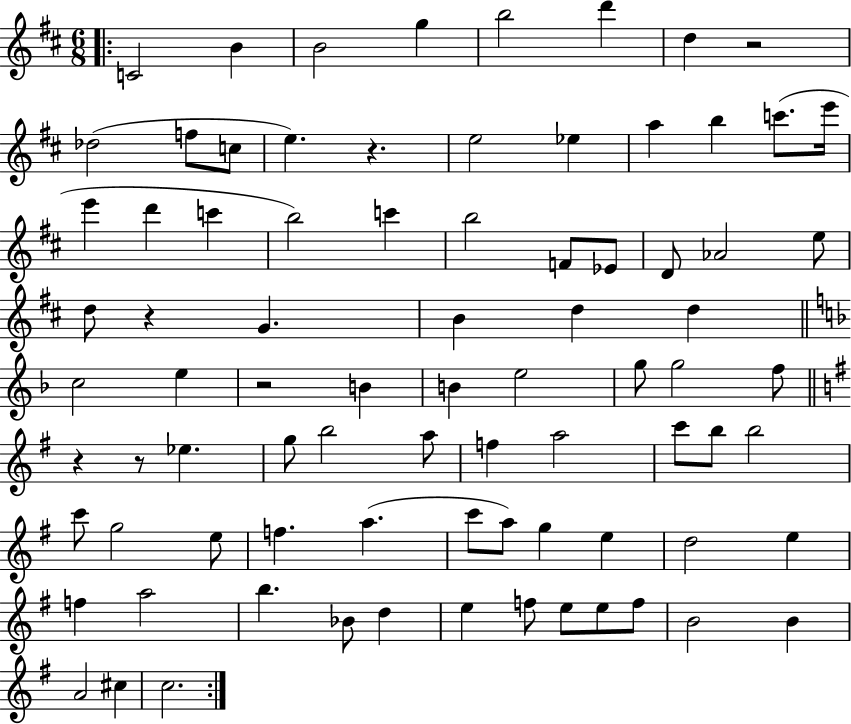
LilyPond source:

{
  \clef treble
  \numericTimeSignature
  \time 6/8
  \key d \major
  \repeat volta 2 { \bar ".|:" c'2 b'4 | b'2 g''4 | b''2 d'''4 | d''4 r2 | \break des''2( f''8 c''8 | e''4.) r4. | e''2 ees''4 | a''4 b''4 c'''8.( e'''16 | \break e'''4 d'''4 c'''4 | b''2) c'''4 | b''2 f'8 ees'8 | d'8 aes'2 e''8 | \break d''8 r4 g'4. | b'4 d''4 d''4 | \bar "||" \break \key d \minor c''2 e''4 | r2 b'4 | b'4 e''2 | g''8 g''2 f''8 | \break \bar "||" \break \key g \major r4 r8 ees''4. | g''8 b''2 a''8 | f''4 a''2 | c'''8 b''8 b''2 | \break c'''8 g''2 e''8 | f''4. a''4.( | c'''8 a''8) g''4 e''4 | d''2 e''4 | \break f''4 a''2 | b''4. bes'8 d''4 | e''4 f''8 e''8 e''8 f''8 | b'2 b'4 | \break a'2 cis''4 | c''2. | }
}